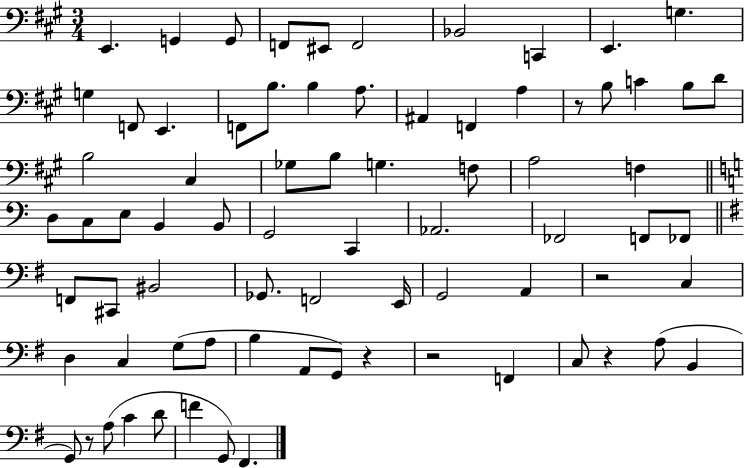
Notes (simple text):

E2/q. G2/q G2/e F2/e E#2/e F2/h Bb2/h C2/q E2/q. G3/q. G3/q F2/e E2/q. F2/e B3/e. B3/q A3/e. A#2/q F2/q A3/q R/e B3/e C4/q B3/e D4/e B3/h C#3/q Gb3/e B3/e G3/q. F3/e A3/h F3/q D3/e C3/e E3/e B2/q B2/e G2/h C2/q Ab2/h. Fb2/h F2/e Fb2/e F2/e C#2/e B#2/h Gb2/e. F2/h E2/s G2/h A2/q R/h C3/q D3/q C3/q G3/e A3/e B3/q A2/e G2/e R/q R/h F2/q C3/e R/q A3/e B2/q G2/e R/e A3/e C4/q D4/e F4/q G2/e F#2/q.